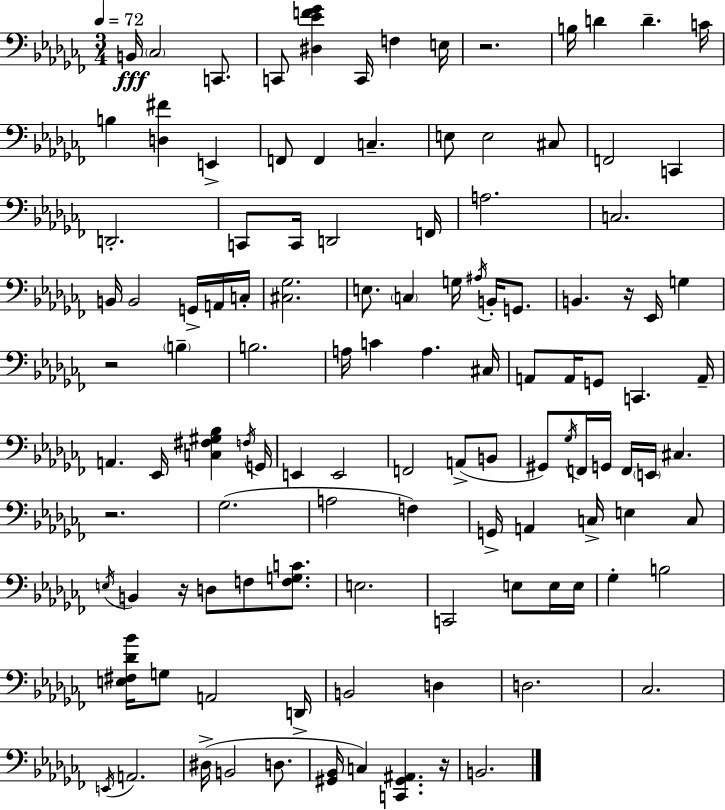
B2/s Cb3/h C2/e. C2/e [D#3,Eb4,F4,Gb4]/q C2/s F3/q E3/s R/h. B3/s D4/q D4/q. C4/s B3/q [D3,F#4]/q E2/q F2/e F2/q C3/q. E3/e E3/h C#3/e F2/h C2/q D2/h. C2/e C2/s D2/h F2/s A3/h. C3/h. B2/s B2/h G2/s A2/s C3/s [C#3,Gb3]/h. E3/e. C3/q G3/s {A#3/s} B2/s G2/e. B2/q. R/s Eb2/s G3/q R/h B3/q B3/h. A3/s C4/q A3/q. C#3/s A2/e A2/s G2/e C2/q. A2/s A2/q. Eb2/s [C3,F#3,G#3,Bb3]/q {F3/s} G2/s E2/q E2/h F2/h A2/e B2/e G#2/e {Gb3/s} F2/s G2/s F2/s E2/s C#3/q. R/h. Gb3/h. A3/h F3/q G2/s A2/q C3/s E3/q C3/e {E3/s} B2/q R/s D3/e F3/e [F3,G3,C4]/e. E3/h. C2/h E3/e E3/s E3/s Gb3/q B3/h [E3,F#3,Db4,Bb4]/s G3/e A2/h D2/s B2/h D3/q D3/h. Cb3/h. {E2/s} A2/h. D#3/s B2/h D3/e. [G#2,Bb2]/s C3/q [C2,G#2,A#2]/q. R/s B2/h.